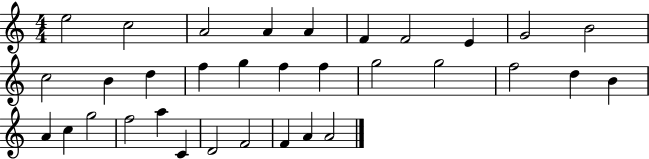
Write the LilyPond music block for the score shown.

{
  \clef treble
  \numericTimeSignature
  \time 4/4
  \key c \major
  e''2 c''2 | a'2 a'4 a'4 | f'4 f'2 e'4 | g'2 b'2 | \break c''2 b'4 d''4 | f''4 g''4 f''4 f''4 | g''2 g''2 | f''2 d''4 b'4 | \break a'4 c''4 g''2 | f''2 a''4 c'4 | d'2 f'2 | f'4 a'4 a'2 | \break \bar "|."
}